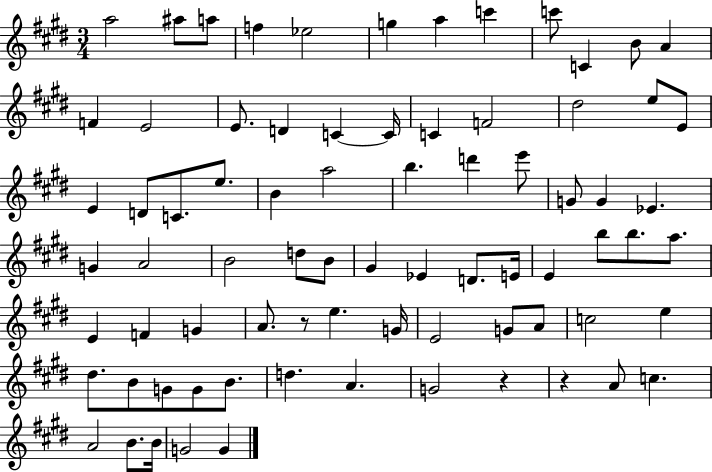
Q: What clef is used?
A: treble